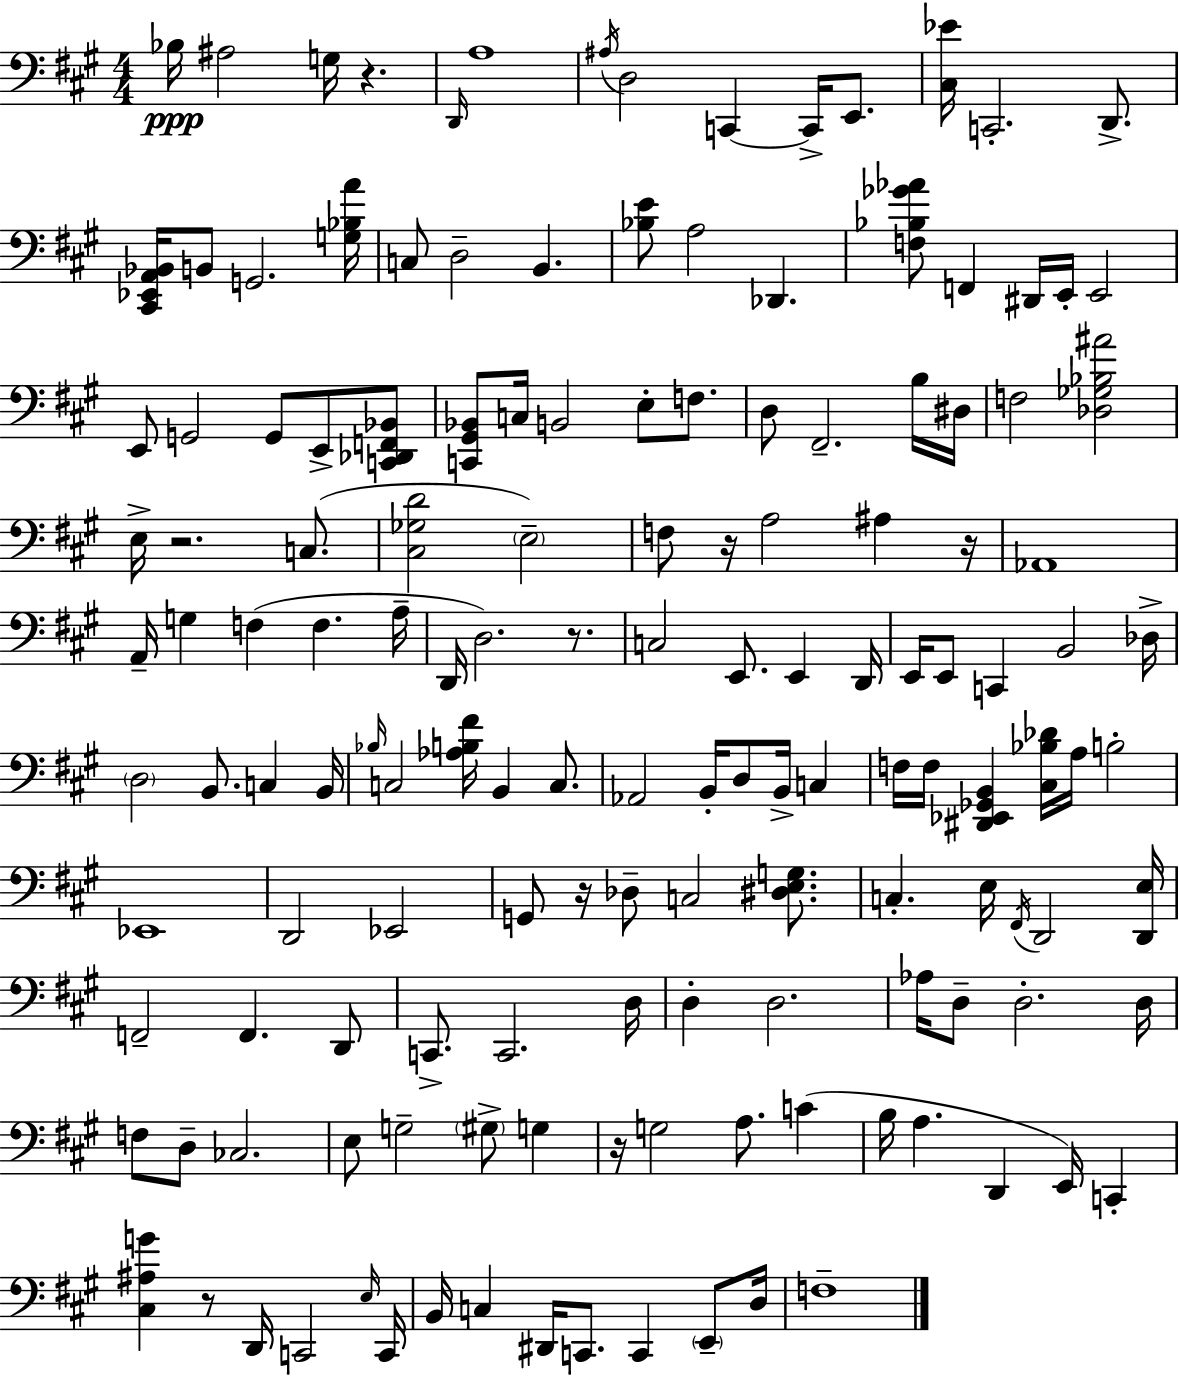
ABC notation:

X:1
T:
M:4/4
L:1/8
K:A clef=bass
!ppp!_B,/2 ^A,4 =G,/2 z3 | {D,,/2} A,8 | {/^A,/2} D,4 =C,,2- !accent!=C,,/2 E,,3/2 | [C,_E]/2 .=C,,6 !accent!D,,3/2 |
[C,,_E,,A,,_B,,]/2 =B,, =G,,6 [=G,_B,A]/2 | =C, !tenuto!D,4 B,,3 | [_B,E] A,4 _D,,3 | [=F,_B,_G_A] =F,,2 ^D,,/2 .E,,/2 E,,4 |
E,, =G,,4 =G,, !accent!E,, [=C,,_D,,=F,,_B,,] | [=C,,G,,_B,,] =C,/2 =B,,4 .E, =F,3/2 | D, !tenuto!F,,6 B,/2 ^D,/2 | =F,4 [_D,_G,_B,^A]4 |
!accent!E,/2 z6 (=C,3/2 | [C,_G,D]4 !tenuto!E,4) | =F, z/2 A,4 ^A,2 z/2 | _A,,8 |
!tenuto!A,,/2 =G,2 (=F,2 =F,3 !tenuto!A,/2 | D,,/2 D,6) z3/2 | =C,4 E,,3/2 E,,2 D,,/2 | E,,/2 E,, =C,,2 B,,4 !accent!_D,/2 |
D,4 B,,3/2 =C,2 B,,/2 | {_B,/2} =C,4 [_A,=B,F]/2 =B,,2 =C,3/2 | _A,,4 .B,,/2 D, !accent!B,,/2 =C,2 | =F,/2 =F,/2 [^D,,_E,,_G,,B,,]2 [C,_B,_D]/2 A,/2 .=B,4 |
_E,,8 | D,,4 _E,,4 | =G,, z/2 !tenuto!_D, =C,4 [^D,E,=G,]3/2 | .=C,3 E,/2 {/F,,/2} D,,4 [D,,E,]/2 |
!tenuto!=F,,4 =F,,3 D,, | !accent!=C,,3/2 =C,,6 D,/2 | .D,2 D,6 | _A,/2 !tenuto!D, .D,6 D,/2 |
=F, !tenuto!D, _C,6 | E, !tenuto!=G,4 !accent!^G, =G,2 | z/2 =G,4 A,3/2 (=C2 | B,/2 A,3 D,,2 E,,/2) .=C,,2 |
[C,^A,=G]2 z D,,/2 =C,,4 {E,/2} =C,,/2 | B,,/2 =C,2 ^D,,/2 =C,,3/2 =C,,2 !tenuto!E,, =D,/2 | !tenuto!=F,8 |]